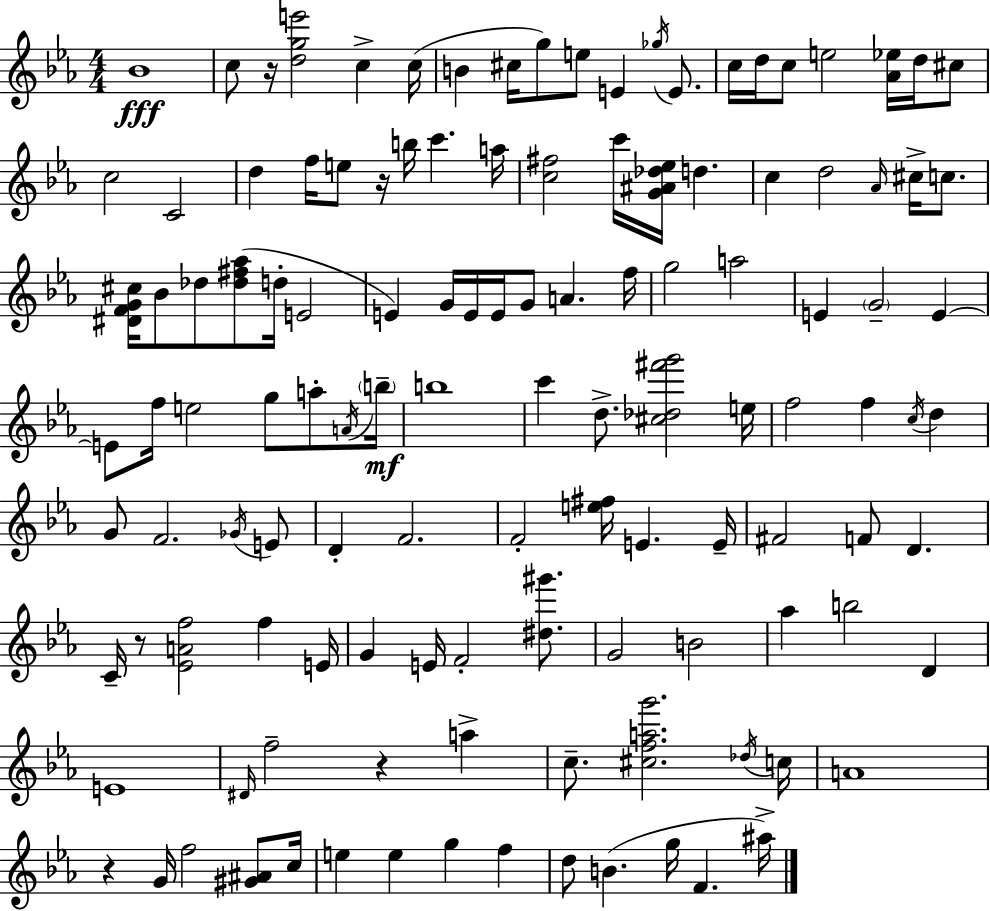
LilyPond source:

{
  \clef treble
  \numericTimeSignature
  \time 4/4
  \key ees \major
  bes'1\fff | c''8 r16 <d'' g'' e'''>2 c''4-> c''16( | b'4 cis''16 g''8) e''8 e'4 \acciaccatura { ges''16 } e'8. | c''16 d''16 c''8 e''2 <aes' ees''>16 d''16 cis''8 | \break c''2 c'2 | d''4 f''16 e''8 r16 b''16 c'''4. a''16 | <c'' fis''>2 c'''16 <g' ais' des'' ees''>16 d''4. | c''4 d''2 \grace { aes'16 } cis''16-> c''8. | \break <dis' f' g' cis''>16 bes'8 des''8 <des'' fis'' aes''>8( d''16-. e'2 | e'4) g'16 e'16 e'16 g'8 a'4. f''16 | g''2 a''2 | e'4 \parenthesize g'2-- e'4~ | \break e'8 f''16 e''2 g''8 a''8-. \acciaccatura { a'16 }\mf \parenthesize b''16-- | b''1 | c'''4 d''8.-> <cis'' des'' fis''' g'''>2 e''16 | f''2 f''4 \acciaccatura { c''16 } d''4 | \break g'8 f'2. \acciaccatura { ges'16 } e'8 | d'4-. f'2. | f'2-. <e'' fis''>16 e'4. e'16-- | fis'2 f'8 d'4. | \break c'16-- r8 <ees' a' f''>2 f''4 e'16 | g'4 e'16 f'2-. <dis'' gis'''>8. | g'2 b'2 | aes''4 b''2 d'4 | \break e'1 | \grace { dis'16 } f''2-- r4 a''4-> | c''8.-- <cis'' f'' a'' g'''>2. \acciaccatura { des''16 } c''16 | a'1 | \break r4 g'16 f''2 <gis' ais'>8 c''16 | e''4 e''4 g''4 f''4 | d''8 b'4.( g''16 f'4. ais''16->) | \bar "|."
}